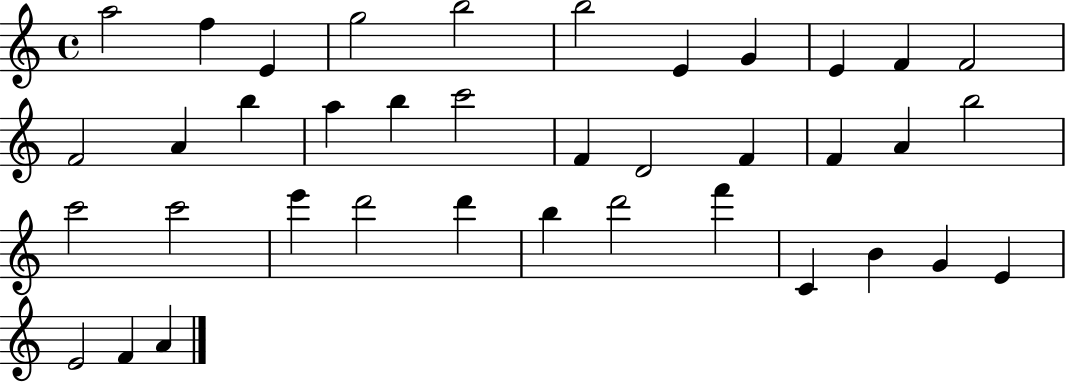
X:1
T:
M:C
L:1/8
K:C
a4 f2 E2 | g4 b4 | b4 E2 G2 | E2 F2 F4 |
F4 A2 b2 | a2 b2 c'4 | F2 D4 F2 | F2 A2 b4 |
c'4 c'4 | e'2 d'4 d'2 | b2 d'4 f'2 | C2 B2 G2 E2 |
E4 F2 A2 |]